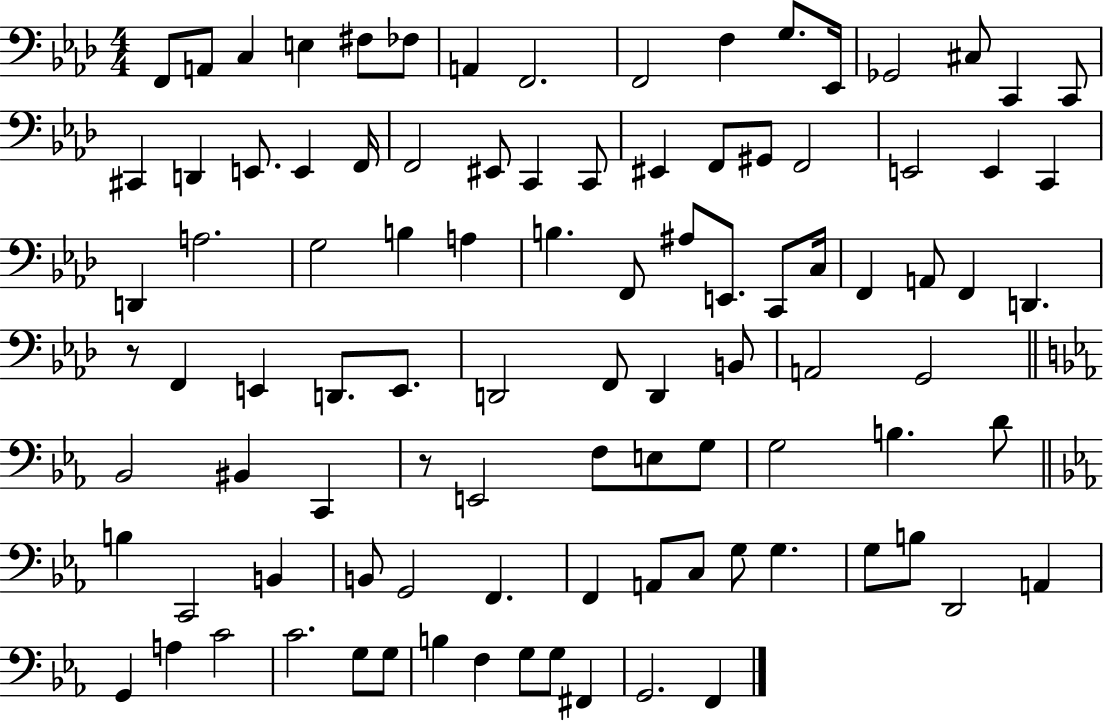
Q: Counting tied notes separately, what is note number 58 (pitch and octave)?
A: Bb2